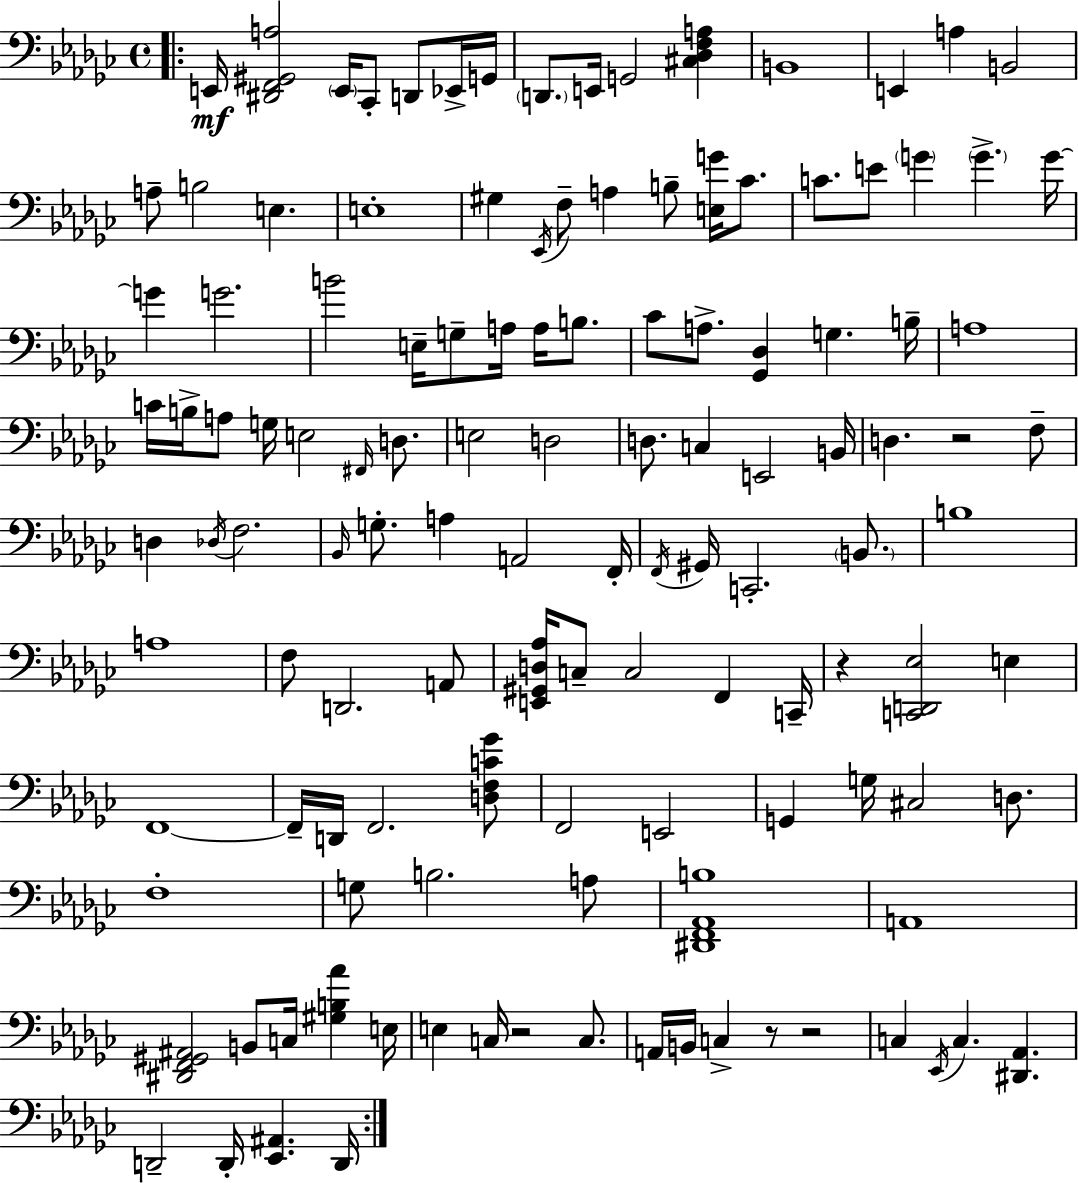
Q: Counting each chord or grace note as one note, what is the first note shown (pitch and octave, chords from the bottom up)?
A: E2